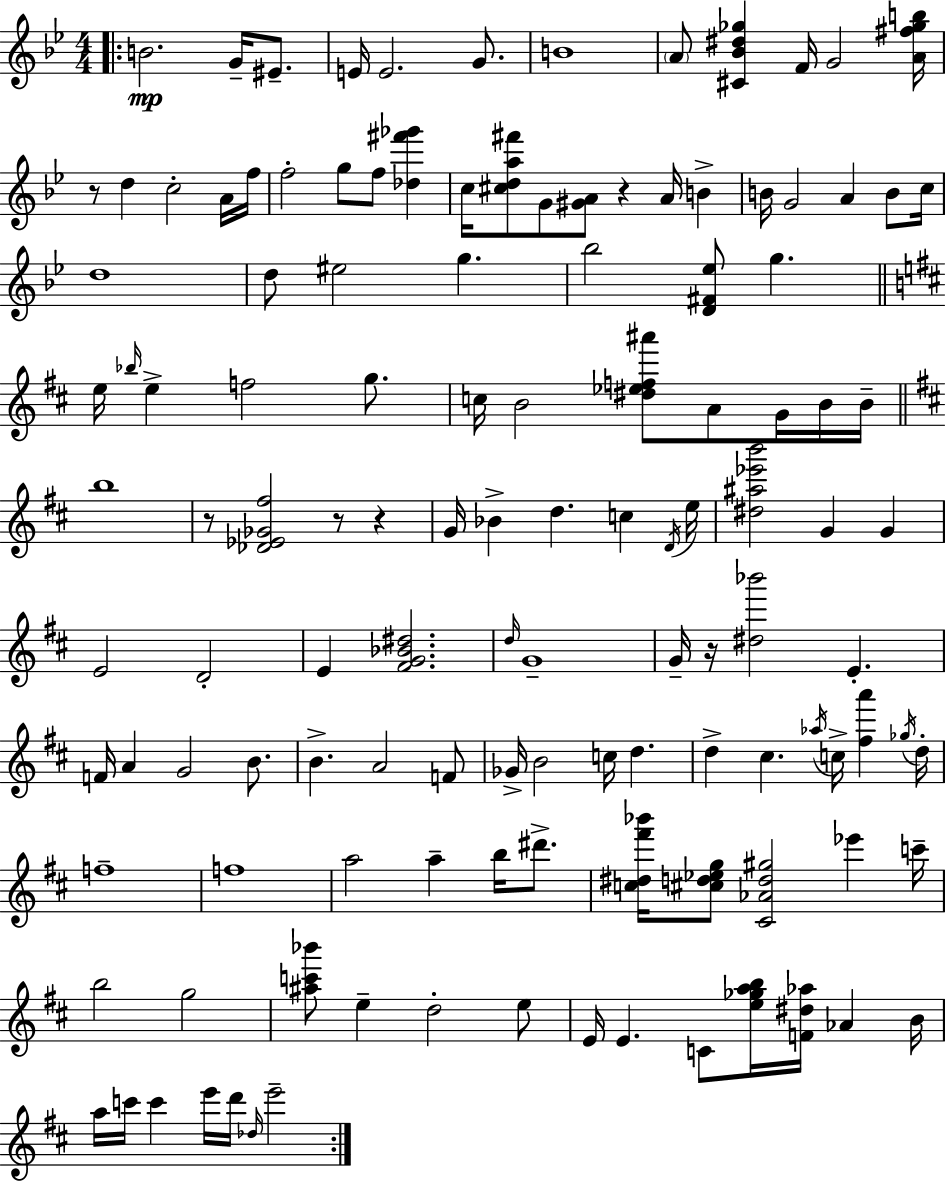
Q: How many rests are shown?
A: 6